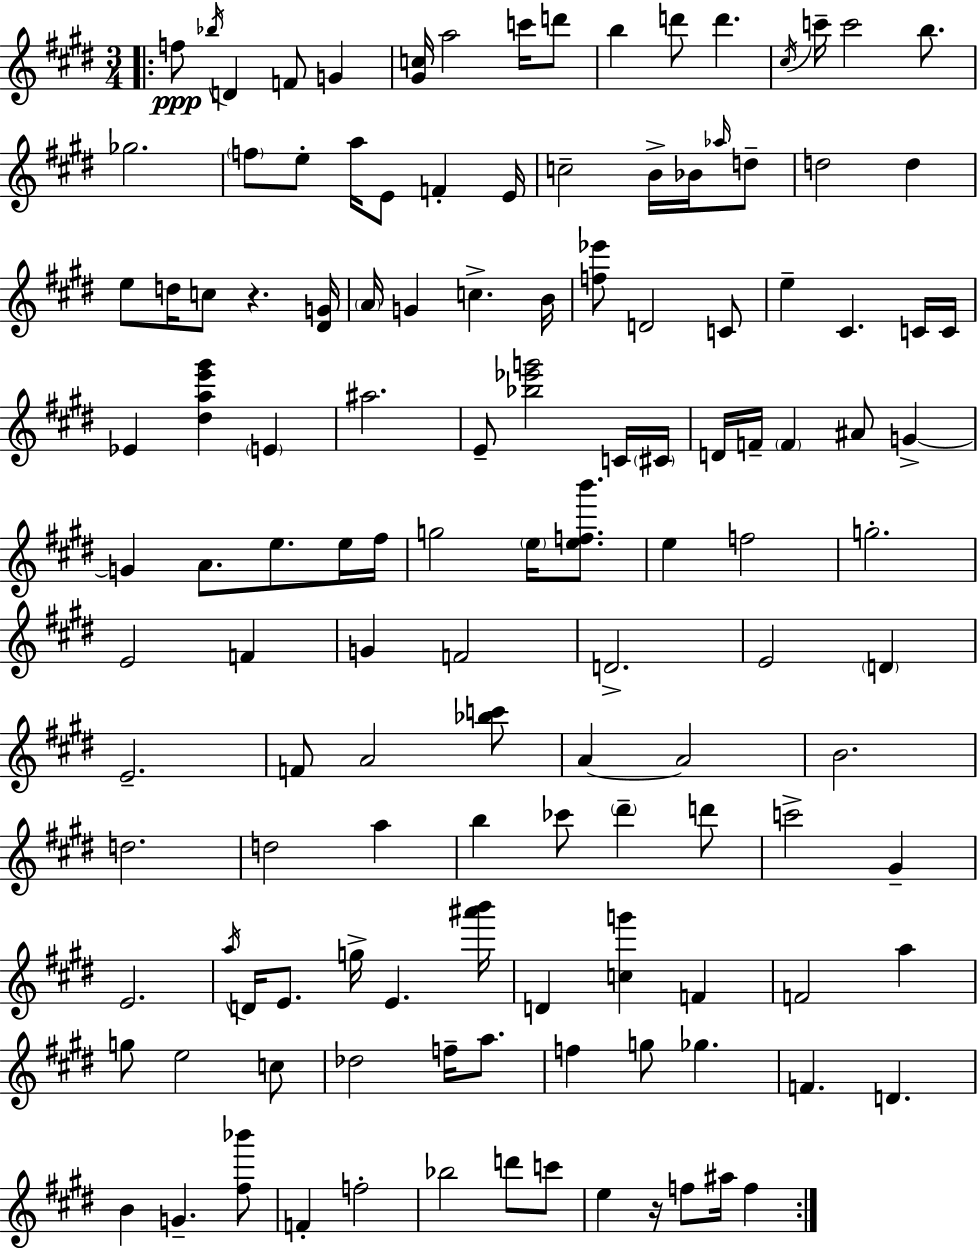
X:1
T:
M:3/4
L:1/8
K:E
|: !ppp!=f {/_b/2} =D2 =F =G2 | [G=c]/2 a4 =c'/2 =d' | b2 =d' =d'3 | {/c/2} !tenuto!=c'/2 =c'4 b3/2 |
_g6 | =f .e a/2 E .=F2 E/2 | !tenuto!=c4 !accent!B/2 _B/2 {_a/2} !tenuto!=d | =d4 =d2 |
e =d/2 =c z3 [^D=G]/2 | A/2 =G2 !accent!=c3 B/2 | [=f_e'] =D4 =C | !tenuto!e2 C3 =C/2 =C/2 |
_E2 [da=e'g']2 =E2 | ^a6 | !tenuto!E [_b_e'=g']4 =C/2 ^C/2 | =D/2 !tenuto!=F/2 =F2 ^A !accent!=G2- |
=G2 A3/2 e3/2 e/2 f/2 | =g4 e/2 [e=fb']3/2 | e2 =f4 | .=g6 |
E4 =F2 | =G2 =F4 | !accent!=D6 | E4 =D2 |
!tenuto!E6 | =F A4 [_b=c'] | A2- A4 | B6 |
=d6 | =d4 a2 | b2 _c' !tenuto!d'2 =d' | !accent!=c'4 !tenuto!G2 |
E6 | {/a/2} =D/2 E3/2 !accent!=g/2 E3 [^a'b']/2 | =D2 [=c=g']2 =F2 | =F4 a2 |
=g e4 =c | _d4 !tenuto!=f/2 a3/2 | =f2 =g _g3 | =F3 =D3 |
B2 !tenuto!=G3 [f_b'] | .=F2 .=f4 | _b4 =d' =c' | e2 z/2 =f ^a/2 =f2 :|